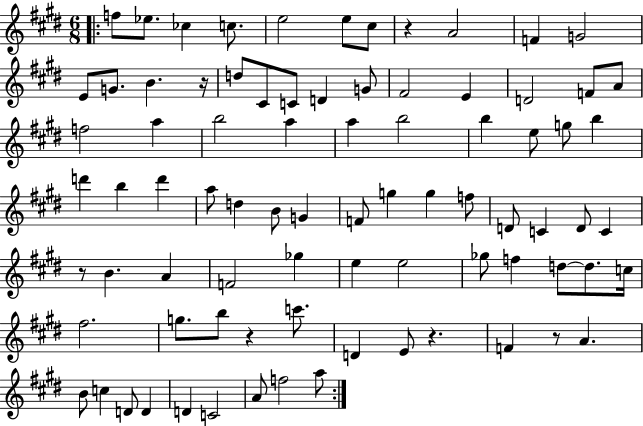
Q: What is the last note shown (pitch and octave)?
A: A5